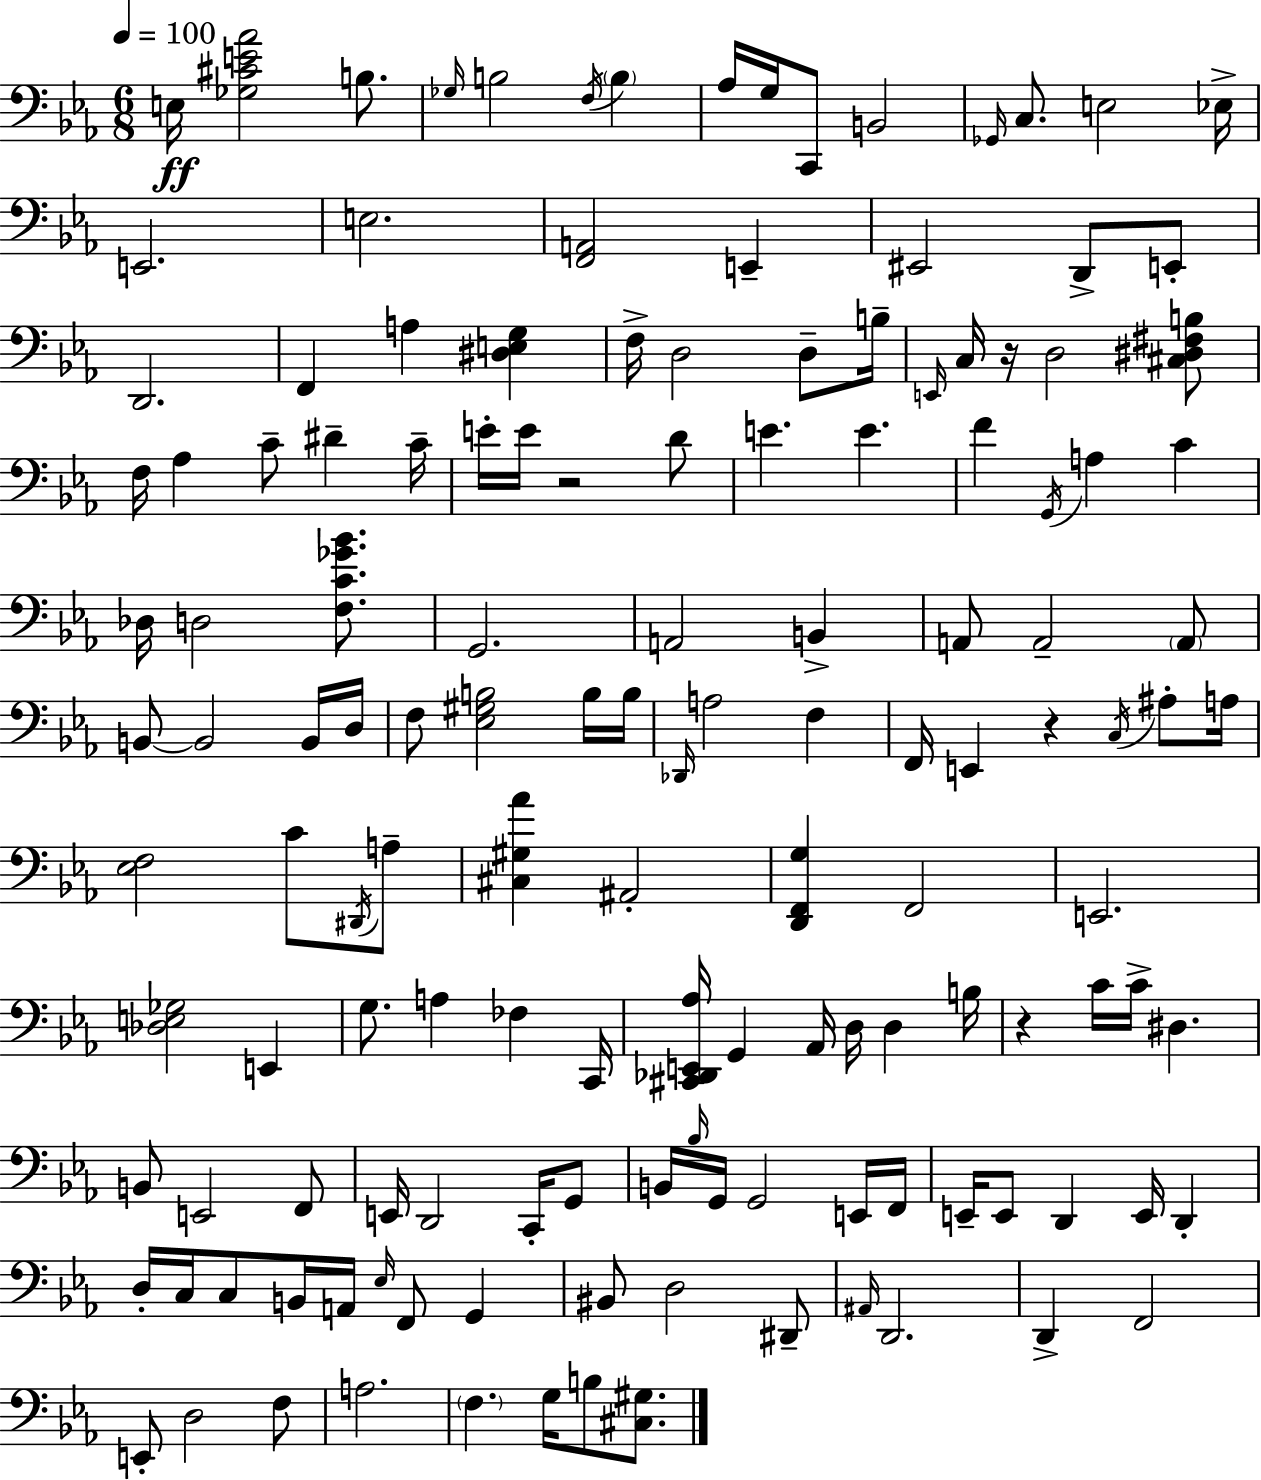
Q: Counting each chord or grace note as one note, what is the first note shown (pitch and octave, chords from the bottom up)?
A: E3